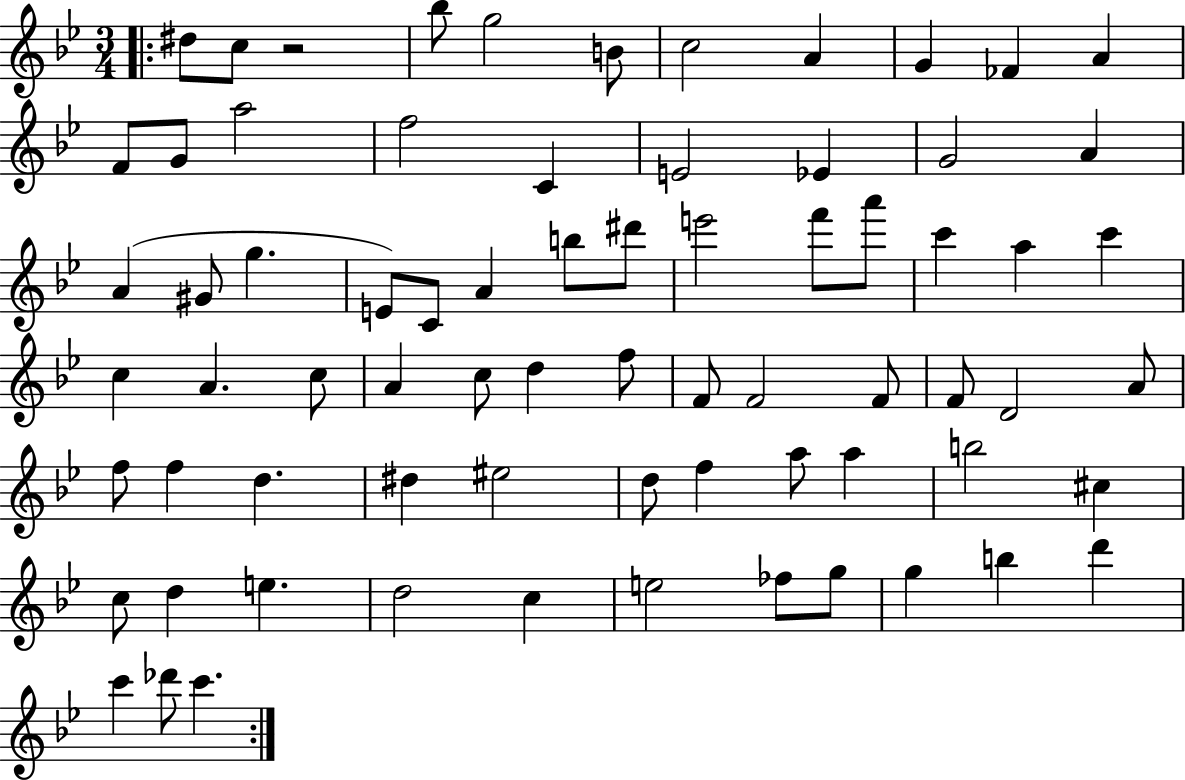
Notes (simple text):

D#5/e C5/e R/h Bb5/e G5/h B4/e C5/h A4/q G4/q Fb4/q A4/q F4/e G4/e A5/h F5/h C4/q E4/h Eb4/q G4/h A4/q A4/q G#4/e G5/q. E4/e C4/e A4/q B5/e D#6/e E6/h F6/e A6/e C6/q A5/q C6/q C5/q A4/q. C5/e A4/q C5/e D5/q F5/e F4/e F4/h F4/e F4/e D4/h A4/e F5/e F5/q D5/q. D#5/q E#5/h D5/e F5/q A5/e A5/q B5/h C#5/q C5/e D5/q E5/q. D5/h C5/q E5/h Fb5/e G5/e G5/q B5/q D6/q C6/q Db6/e C6/q.